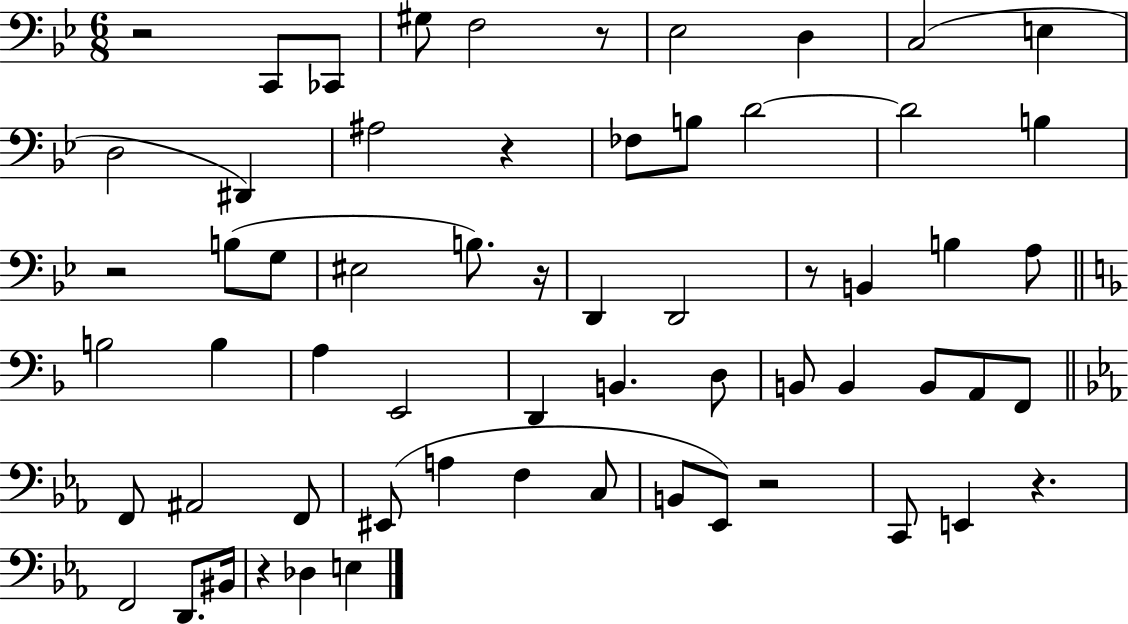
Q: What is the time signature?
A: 6/8